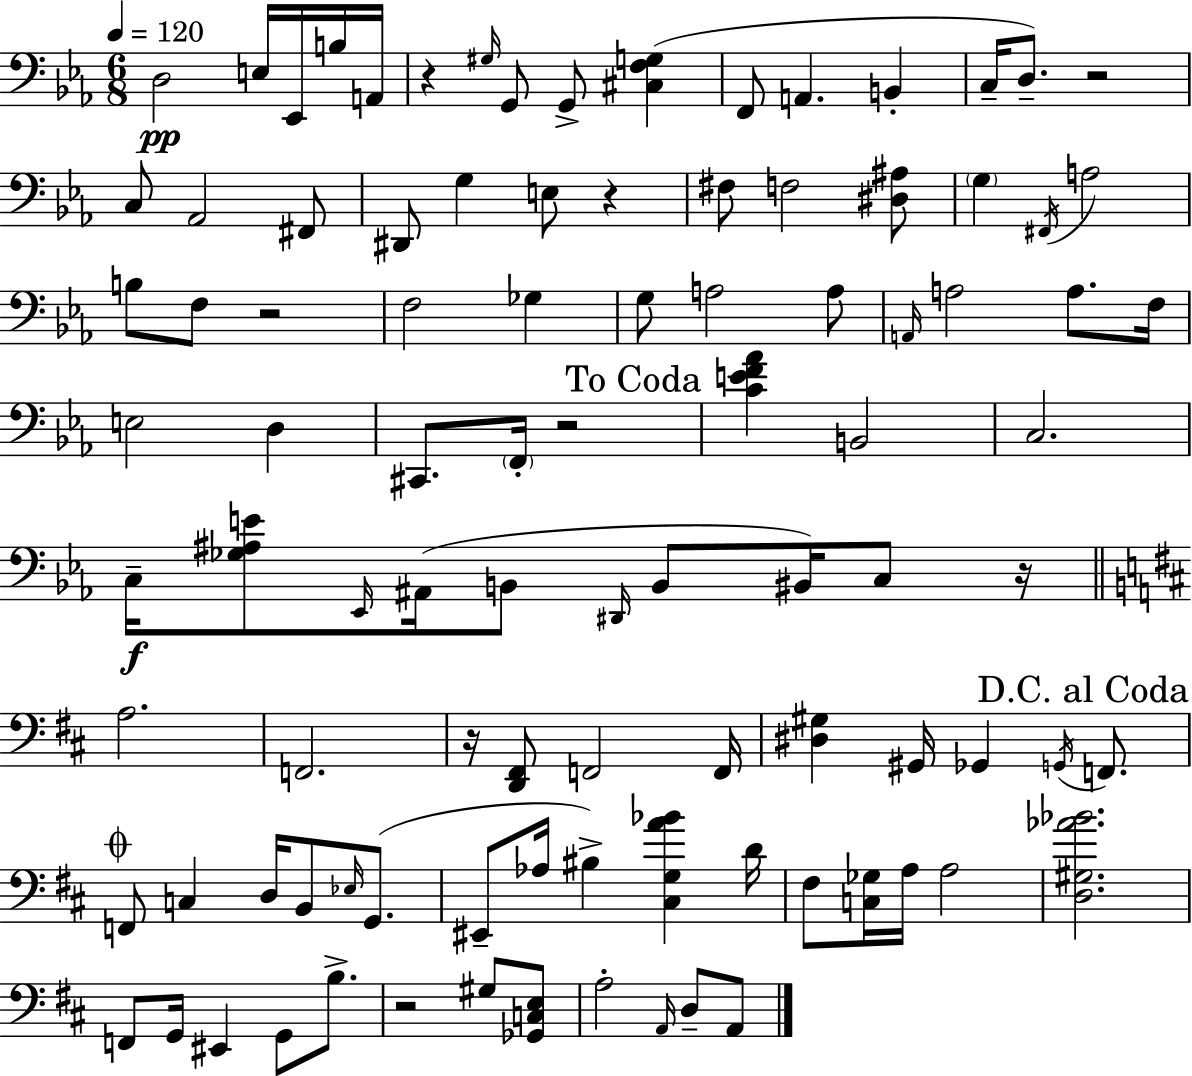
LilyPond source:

{
  \clef bass
  \numericTimeSignature
  \time 6/8
  \key c \minor
  \tempo 4 = 120
  d2\pp e16 ees,16 b16 a,16 | r4 \grace { gis16 } g,8 g,8-> <cis f g>4( | f,8 a,4. b,4-. | c16-- d8.--) r2 | \break c8 aes,2 fis,8 | dis,8 g4 e8 r4 | fis8 f2 <dis ais>8 | \parenthesize g4 \acciaccatura { fis,16 } a2 | \break b8 f8 r2 | f2 ges4 | g8 a2 a8 | \grace { a,16 } a2 a8. f16 | \break e2 d4 | cis,8. \parenthesize f,16-. r2 | \once \override Score.RehearsalMark.break-visibility = #begin-of-line-invisible \once \override Score.RehearsalMark.self-alignment-X = #RIGHT \mark "To Coda" <c' e' f' aes'>4 b,2 | c2. | \break c16--\f <ges ais e'>8 \grace { ees,16 }( ais,16 b,8 \grace { dis,16 } b,8 bis,16) c8 r16 | \bar "||" \break \key d \major a2. | f,2. | r16 <d, fis,>8 f,2 f,16 | <dis gis>4 gis,16 ges,4 \acciaccatura { g,16 } f,8. | \break \once \override Score.RehearsalMark.break-visibility = #begin-of-line-invisible \once \override Score.RehearsalMark.self-alignment-X = #RIGHT \mark "D.C. al Coda" <>^\markup { \musicglyph "scripts.coda" } f,8 c4 d16 b,8 \grace { ees16 } g,8.( | eis,8-- aes16 bis4->) <cis g a' bes'>4 d'16 | fis8 <c ges>16 a16 a2 | <d gis aes' bes'>2. | \break f,8 g,16 eis,4 g,8 b8.-> | r2 gis8 <ges, c e>8 | a2-. \grace { a,16 } d8-- a,8 | \bar "|."
}